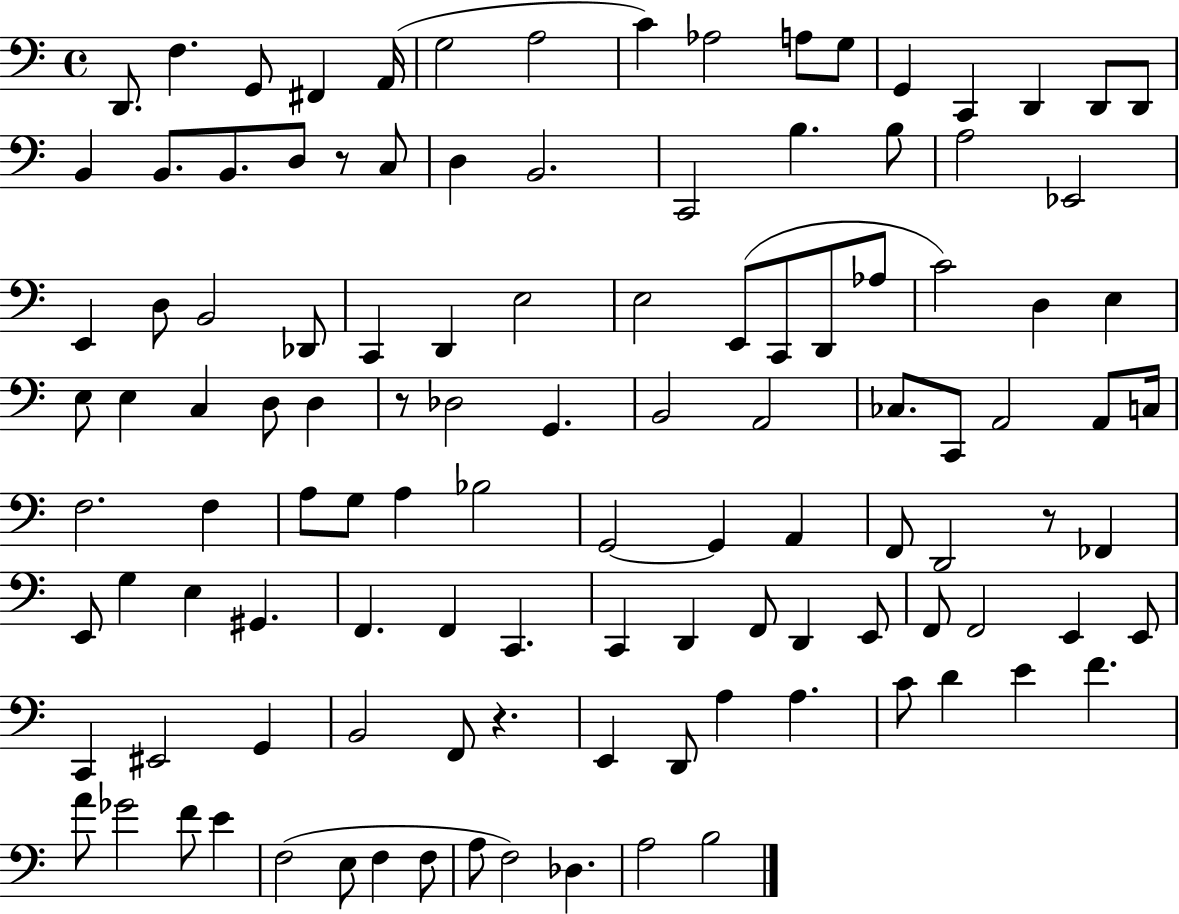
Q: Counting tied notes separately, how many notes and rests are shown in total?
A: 115